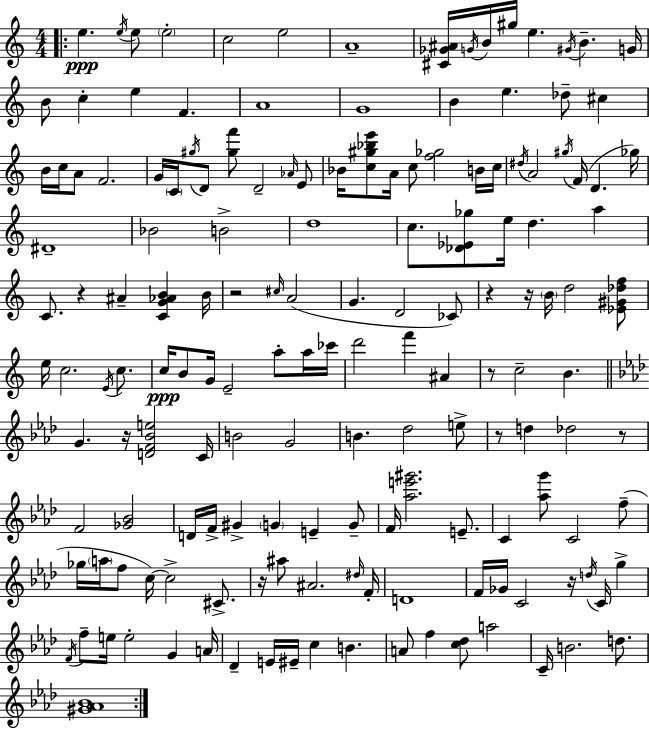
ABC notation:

X:1
T:
M:4/4
L:1/8
K:C
|: !ppp!e3 {/e/2} e .e4 | c4 e4 | !tenuto!A8 | [^C_G^A]/2 {/=G/2} B/2 ^g/2 e3 {/^G/2} !tenuto!B3 =G/2 |
B .c2 e2 F3 | A8 | G8 | B2 e3 !tenuto!_d ^c2 |
B/2 c/2 A F6 | G/2 C/2 {/^g/2} D [^gf'] !tenuto!D4 {_A/2} E | _B/2 [c^g_be'] A/2 c [f_g]4 =B/2 c/2 | {/^d/2} A4 {/^g/2} (F/2 =D3 _g/2) |
!tenuto!^D8 | _B4 !accent!=B4 | d8 | c3/2 [_D_E_g] =e/2 =d3 a2 |
C3/2 z2 !tenuto!^A2 [CG_AB]2 B/2 | z4 {^c/2} (A4 | G3 D4 _C) | z2 z/2 B/2 d4 [_E^G_df] |
e/2 c6 {/E/2} c3/2 | !ppp!c/2 B G/2 !tenuto!E4 .a a/2 _c'/2 | d'4 f'2 ^A2 | z !tenuto!c4 B3 ||
K:Ab
G3 z/2 [=DFB=e]4 C/2 | =B4 G4 | =B3 d4 !accent!=e | z =d2 _d4 z |
F4 [_GB]4 | =D/2 !accent!F/2 !accent!^G2 =G2 !tenuto!=E2 !tenuto!=G | F/2 [a=e'^g']6 !tenuto!=E3/2 | C2 [ag'] C4 (!tenuto!f |
_g/2 =a/2 f c/2-) !accent!c4 !accent!^C3/2 | z/2 ^a ^A6 {^d/2} .F/2 | =D8 | F/2 _G/2 C4 z/2 {/=d/2} C/2 !accent!=g2 |
{/F/2} !tenuto!f =e/2 .=e4 G2 =A/2 | !tenuto!D2 =E/2 !tenuto!^E/2 c2 =B3 | =A f2 [cd] =a4 | !tenuto!C/2 =B6 =d3/2 |
[^GAB]8 :|